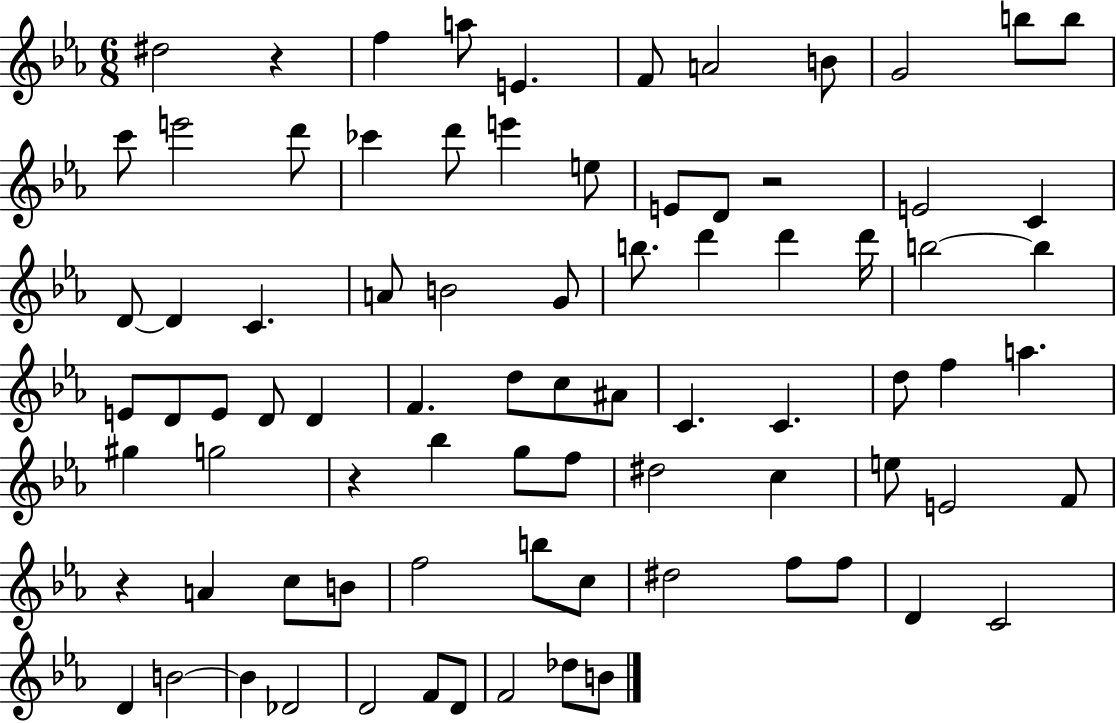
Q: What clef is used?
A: treble